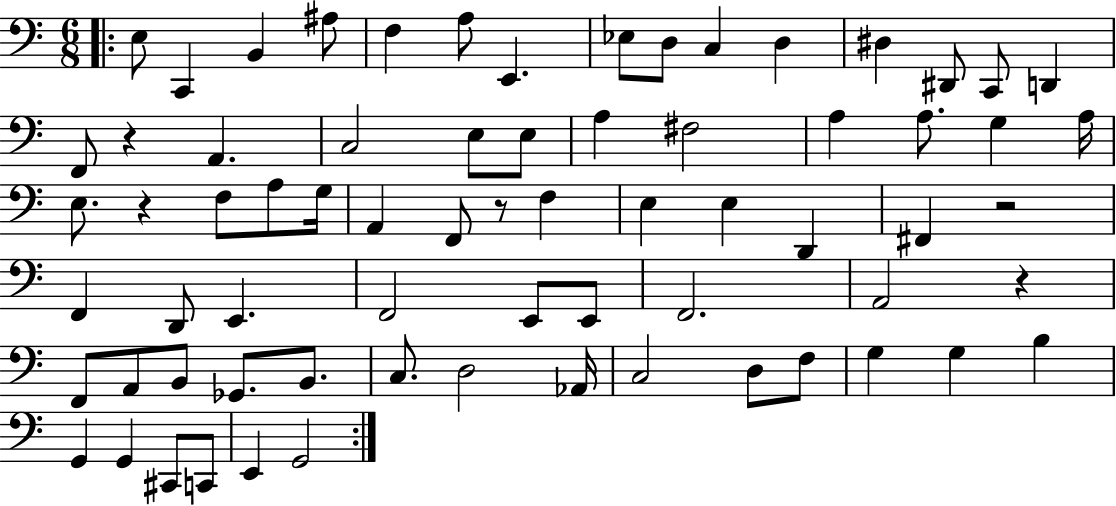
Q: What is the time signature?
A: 6/8